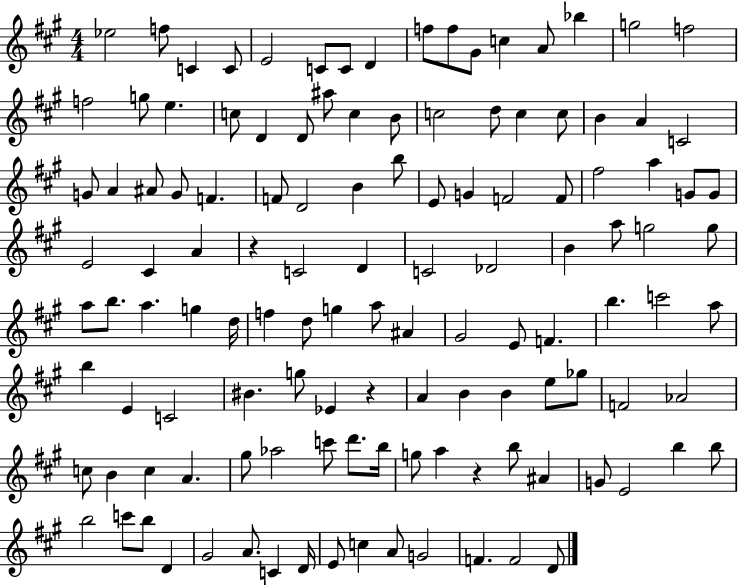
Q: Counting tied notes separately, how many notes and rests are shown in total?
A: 124